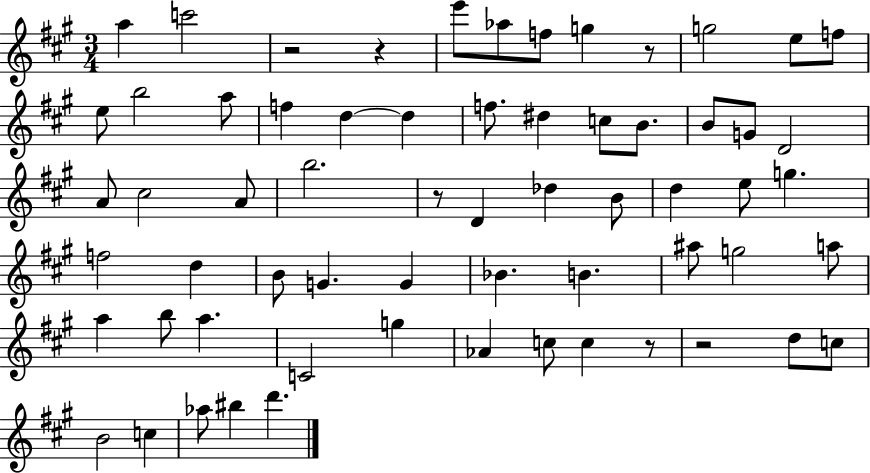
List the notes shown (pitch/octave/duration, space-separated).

A5/q C6/h R/h R/q E6/e Ab5/e F5/e G5/q R/e G5/h E5/e F5/e E5/e B5/h A5/e F5/q D5/q D5/q F5/e. D#5/q C5/e B4/e. B4/e G4/e D4/h A4/e C#5/h A4/e B5/h. R/e D4/q Db5/q B4/e D5/q E5/e G5/q. F5/h D5/q B4/e G4/q. G4/q Bb4/q. B4/q. A#5/e G5/h A5/e A5/q B5/e A5/q. C4/h G5/q Ab4/q C5/e C5/q R/e R/h D5/e C5/e B4/h C5/q Ab5/e B#5/q D6/q.